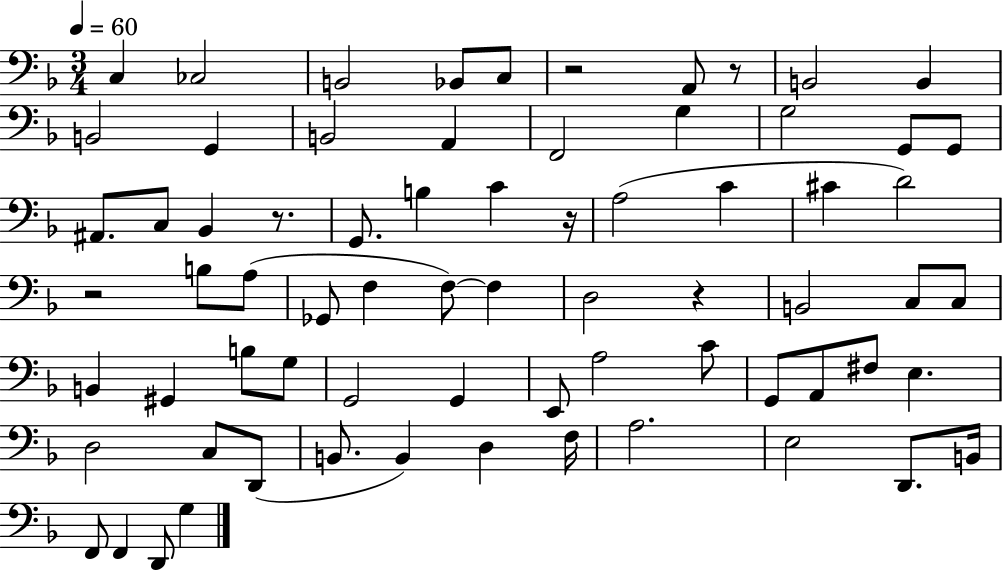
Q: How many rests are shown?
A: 6